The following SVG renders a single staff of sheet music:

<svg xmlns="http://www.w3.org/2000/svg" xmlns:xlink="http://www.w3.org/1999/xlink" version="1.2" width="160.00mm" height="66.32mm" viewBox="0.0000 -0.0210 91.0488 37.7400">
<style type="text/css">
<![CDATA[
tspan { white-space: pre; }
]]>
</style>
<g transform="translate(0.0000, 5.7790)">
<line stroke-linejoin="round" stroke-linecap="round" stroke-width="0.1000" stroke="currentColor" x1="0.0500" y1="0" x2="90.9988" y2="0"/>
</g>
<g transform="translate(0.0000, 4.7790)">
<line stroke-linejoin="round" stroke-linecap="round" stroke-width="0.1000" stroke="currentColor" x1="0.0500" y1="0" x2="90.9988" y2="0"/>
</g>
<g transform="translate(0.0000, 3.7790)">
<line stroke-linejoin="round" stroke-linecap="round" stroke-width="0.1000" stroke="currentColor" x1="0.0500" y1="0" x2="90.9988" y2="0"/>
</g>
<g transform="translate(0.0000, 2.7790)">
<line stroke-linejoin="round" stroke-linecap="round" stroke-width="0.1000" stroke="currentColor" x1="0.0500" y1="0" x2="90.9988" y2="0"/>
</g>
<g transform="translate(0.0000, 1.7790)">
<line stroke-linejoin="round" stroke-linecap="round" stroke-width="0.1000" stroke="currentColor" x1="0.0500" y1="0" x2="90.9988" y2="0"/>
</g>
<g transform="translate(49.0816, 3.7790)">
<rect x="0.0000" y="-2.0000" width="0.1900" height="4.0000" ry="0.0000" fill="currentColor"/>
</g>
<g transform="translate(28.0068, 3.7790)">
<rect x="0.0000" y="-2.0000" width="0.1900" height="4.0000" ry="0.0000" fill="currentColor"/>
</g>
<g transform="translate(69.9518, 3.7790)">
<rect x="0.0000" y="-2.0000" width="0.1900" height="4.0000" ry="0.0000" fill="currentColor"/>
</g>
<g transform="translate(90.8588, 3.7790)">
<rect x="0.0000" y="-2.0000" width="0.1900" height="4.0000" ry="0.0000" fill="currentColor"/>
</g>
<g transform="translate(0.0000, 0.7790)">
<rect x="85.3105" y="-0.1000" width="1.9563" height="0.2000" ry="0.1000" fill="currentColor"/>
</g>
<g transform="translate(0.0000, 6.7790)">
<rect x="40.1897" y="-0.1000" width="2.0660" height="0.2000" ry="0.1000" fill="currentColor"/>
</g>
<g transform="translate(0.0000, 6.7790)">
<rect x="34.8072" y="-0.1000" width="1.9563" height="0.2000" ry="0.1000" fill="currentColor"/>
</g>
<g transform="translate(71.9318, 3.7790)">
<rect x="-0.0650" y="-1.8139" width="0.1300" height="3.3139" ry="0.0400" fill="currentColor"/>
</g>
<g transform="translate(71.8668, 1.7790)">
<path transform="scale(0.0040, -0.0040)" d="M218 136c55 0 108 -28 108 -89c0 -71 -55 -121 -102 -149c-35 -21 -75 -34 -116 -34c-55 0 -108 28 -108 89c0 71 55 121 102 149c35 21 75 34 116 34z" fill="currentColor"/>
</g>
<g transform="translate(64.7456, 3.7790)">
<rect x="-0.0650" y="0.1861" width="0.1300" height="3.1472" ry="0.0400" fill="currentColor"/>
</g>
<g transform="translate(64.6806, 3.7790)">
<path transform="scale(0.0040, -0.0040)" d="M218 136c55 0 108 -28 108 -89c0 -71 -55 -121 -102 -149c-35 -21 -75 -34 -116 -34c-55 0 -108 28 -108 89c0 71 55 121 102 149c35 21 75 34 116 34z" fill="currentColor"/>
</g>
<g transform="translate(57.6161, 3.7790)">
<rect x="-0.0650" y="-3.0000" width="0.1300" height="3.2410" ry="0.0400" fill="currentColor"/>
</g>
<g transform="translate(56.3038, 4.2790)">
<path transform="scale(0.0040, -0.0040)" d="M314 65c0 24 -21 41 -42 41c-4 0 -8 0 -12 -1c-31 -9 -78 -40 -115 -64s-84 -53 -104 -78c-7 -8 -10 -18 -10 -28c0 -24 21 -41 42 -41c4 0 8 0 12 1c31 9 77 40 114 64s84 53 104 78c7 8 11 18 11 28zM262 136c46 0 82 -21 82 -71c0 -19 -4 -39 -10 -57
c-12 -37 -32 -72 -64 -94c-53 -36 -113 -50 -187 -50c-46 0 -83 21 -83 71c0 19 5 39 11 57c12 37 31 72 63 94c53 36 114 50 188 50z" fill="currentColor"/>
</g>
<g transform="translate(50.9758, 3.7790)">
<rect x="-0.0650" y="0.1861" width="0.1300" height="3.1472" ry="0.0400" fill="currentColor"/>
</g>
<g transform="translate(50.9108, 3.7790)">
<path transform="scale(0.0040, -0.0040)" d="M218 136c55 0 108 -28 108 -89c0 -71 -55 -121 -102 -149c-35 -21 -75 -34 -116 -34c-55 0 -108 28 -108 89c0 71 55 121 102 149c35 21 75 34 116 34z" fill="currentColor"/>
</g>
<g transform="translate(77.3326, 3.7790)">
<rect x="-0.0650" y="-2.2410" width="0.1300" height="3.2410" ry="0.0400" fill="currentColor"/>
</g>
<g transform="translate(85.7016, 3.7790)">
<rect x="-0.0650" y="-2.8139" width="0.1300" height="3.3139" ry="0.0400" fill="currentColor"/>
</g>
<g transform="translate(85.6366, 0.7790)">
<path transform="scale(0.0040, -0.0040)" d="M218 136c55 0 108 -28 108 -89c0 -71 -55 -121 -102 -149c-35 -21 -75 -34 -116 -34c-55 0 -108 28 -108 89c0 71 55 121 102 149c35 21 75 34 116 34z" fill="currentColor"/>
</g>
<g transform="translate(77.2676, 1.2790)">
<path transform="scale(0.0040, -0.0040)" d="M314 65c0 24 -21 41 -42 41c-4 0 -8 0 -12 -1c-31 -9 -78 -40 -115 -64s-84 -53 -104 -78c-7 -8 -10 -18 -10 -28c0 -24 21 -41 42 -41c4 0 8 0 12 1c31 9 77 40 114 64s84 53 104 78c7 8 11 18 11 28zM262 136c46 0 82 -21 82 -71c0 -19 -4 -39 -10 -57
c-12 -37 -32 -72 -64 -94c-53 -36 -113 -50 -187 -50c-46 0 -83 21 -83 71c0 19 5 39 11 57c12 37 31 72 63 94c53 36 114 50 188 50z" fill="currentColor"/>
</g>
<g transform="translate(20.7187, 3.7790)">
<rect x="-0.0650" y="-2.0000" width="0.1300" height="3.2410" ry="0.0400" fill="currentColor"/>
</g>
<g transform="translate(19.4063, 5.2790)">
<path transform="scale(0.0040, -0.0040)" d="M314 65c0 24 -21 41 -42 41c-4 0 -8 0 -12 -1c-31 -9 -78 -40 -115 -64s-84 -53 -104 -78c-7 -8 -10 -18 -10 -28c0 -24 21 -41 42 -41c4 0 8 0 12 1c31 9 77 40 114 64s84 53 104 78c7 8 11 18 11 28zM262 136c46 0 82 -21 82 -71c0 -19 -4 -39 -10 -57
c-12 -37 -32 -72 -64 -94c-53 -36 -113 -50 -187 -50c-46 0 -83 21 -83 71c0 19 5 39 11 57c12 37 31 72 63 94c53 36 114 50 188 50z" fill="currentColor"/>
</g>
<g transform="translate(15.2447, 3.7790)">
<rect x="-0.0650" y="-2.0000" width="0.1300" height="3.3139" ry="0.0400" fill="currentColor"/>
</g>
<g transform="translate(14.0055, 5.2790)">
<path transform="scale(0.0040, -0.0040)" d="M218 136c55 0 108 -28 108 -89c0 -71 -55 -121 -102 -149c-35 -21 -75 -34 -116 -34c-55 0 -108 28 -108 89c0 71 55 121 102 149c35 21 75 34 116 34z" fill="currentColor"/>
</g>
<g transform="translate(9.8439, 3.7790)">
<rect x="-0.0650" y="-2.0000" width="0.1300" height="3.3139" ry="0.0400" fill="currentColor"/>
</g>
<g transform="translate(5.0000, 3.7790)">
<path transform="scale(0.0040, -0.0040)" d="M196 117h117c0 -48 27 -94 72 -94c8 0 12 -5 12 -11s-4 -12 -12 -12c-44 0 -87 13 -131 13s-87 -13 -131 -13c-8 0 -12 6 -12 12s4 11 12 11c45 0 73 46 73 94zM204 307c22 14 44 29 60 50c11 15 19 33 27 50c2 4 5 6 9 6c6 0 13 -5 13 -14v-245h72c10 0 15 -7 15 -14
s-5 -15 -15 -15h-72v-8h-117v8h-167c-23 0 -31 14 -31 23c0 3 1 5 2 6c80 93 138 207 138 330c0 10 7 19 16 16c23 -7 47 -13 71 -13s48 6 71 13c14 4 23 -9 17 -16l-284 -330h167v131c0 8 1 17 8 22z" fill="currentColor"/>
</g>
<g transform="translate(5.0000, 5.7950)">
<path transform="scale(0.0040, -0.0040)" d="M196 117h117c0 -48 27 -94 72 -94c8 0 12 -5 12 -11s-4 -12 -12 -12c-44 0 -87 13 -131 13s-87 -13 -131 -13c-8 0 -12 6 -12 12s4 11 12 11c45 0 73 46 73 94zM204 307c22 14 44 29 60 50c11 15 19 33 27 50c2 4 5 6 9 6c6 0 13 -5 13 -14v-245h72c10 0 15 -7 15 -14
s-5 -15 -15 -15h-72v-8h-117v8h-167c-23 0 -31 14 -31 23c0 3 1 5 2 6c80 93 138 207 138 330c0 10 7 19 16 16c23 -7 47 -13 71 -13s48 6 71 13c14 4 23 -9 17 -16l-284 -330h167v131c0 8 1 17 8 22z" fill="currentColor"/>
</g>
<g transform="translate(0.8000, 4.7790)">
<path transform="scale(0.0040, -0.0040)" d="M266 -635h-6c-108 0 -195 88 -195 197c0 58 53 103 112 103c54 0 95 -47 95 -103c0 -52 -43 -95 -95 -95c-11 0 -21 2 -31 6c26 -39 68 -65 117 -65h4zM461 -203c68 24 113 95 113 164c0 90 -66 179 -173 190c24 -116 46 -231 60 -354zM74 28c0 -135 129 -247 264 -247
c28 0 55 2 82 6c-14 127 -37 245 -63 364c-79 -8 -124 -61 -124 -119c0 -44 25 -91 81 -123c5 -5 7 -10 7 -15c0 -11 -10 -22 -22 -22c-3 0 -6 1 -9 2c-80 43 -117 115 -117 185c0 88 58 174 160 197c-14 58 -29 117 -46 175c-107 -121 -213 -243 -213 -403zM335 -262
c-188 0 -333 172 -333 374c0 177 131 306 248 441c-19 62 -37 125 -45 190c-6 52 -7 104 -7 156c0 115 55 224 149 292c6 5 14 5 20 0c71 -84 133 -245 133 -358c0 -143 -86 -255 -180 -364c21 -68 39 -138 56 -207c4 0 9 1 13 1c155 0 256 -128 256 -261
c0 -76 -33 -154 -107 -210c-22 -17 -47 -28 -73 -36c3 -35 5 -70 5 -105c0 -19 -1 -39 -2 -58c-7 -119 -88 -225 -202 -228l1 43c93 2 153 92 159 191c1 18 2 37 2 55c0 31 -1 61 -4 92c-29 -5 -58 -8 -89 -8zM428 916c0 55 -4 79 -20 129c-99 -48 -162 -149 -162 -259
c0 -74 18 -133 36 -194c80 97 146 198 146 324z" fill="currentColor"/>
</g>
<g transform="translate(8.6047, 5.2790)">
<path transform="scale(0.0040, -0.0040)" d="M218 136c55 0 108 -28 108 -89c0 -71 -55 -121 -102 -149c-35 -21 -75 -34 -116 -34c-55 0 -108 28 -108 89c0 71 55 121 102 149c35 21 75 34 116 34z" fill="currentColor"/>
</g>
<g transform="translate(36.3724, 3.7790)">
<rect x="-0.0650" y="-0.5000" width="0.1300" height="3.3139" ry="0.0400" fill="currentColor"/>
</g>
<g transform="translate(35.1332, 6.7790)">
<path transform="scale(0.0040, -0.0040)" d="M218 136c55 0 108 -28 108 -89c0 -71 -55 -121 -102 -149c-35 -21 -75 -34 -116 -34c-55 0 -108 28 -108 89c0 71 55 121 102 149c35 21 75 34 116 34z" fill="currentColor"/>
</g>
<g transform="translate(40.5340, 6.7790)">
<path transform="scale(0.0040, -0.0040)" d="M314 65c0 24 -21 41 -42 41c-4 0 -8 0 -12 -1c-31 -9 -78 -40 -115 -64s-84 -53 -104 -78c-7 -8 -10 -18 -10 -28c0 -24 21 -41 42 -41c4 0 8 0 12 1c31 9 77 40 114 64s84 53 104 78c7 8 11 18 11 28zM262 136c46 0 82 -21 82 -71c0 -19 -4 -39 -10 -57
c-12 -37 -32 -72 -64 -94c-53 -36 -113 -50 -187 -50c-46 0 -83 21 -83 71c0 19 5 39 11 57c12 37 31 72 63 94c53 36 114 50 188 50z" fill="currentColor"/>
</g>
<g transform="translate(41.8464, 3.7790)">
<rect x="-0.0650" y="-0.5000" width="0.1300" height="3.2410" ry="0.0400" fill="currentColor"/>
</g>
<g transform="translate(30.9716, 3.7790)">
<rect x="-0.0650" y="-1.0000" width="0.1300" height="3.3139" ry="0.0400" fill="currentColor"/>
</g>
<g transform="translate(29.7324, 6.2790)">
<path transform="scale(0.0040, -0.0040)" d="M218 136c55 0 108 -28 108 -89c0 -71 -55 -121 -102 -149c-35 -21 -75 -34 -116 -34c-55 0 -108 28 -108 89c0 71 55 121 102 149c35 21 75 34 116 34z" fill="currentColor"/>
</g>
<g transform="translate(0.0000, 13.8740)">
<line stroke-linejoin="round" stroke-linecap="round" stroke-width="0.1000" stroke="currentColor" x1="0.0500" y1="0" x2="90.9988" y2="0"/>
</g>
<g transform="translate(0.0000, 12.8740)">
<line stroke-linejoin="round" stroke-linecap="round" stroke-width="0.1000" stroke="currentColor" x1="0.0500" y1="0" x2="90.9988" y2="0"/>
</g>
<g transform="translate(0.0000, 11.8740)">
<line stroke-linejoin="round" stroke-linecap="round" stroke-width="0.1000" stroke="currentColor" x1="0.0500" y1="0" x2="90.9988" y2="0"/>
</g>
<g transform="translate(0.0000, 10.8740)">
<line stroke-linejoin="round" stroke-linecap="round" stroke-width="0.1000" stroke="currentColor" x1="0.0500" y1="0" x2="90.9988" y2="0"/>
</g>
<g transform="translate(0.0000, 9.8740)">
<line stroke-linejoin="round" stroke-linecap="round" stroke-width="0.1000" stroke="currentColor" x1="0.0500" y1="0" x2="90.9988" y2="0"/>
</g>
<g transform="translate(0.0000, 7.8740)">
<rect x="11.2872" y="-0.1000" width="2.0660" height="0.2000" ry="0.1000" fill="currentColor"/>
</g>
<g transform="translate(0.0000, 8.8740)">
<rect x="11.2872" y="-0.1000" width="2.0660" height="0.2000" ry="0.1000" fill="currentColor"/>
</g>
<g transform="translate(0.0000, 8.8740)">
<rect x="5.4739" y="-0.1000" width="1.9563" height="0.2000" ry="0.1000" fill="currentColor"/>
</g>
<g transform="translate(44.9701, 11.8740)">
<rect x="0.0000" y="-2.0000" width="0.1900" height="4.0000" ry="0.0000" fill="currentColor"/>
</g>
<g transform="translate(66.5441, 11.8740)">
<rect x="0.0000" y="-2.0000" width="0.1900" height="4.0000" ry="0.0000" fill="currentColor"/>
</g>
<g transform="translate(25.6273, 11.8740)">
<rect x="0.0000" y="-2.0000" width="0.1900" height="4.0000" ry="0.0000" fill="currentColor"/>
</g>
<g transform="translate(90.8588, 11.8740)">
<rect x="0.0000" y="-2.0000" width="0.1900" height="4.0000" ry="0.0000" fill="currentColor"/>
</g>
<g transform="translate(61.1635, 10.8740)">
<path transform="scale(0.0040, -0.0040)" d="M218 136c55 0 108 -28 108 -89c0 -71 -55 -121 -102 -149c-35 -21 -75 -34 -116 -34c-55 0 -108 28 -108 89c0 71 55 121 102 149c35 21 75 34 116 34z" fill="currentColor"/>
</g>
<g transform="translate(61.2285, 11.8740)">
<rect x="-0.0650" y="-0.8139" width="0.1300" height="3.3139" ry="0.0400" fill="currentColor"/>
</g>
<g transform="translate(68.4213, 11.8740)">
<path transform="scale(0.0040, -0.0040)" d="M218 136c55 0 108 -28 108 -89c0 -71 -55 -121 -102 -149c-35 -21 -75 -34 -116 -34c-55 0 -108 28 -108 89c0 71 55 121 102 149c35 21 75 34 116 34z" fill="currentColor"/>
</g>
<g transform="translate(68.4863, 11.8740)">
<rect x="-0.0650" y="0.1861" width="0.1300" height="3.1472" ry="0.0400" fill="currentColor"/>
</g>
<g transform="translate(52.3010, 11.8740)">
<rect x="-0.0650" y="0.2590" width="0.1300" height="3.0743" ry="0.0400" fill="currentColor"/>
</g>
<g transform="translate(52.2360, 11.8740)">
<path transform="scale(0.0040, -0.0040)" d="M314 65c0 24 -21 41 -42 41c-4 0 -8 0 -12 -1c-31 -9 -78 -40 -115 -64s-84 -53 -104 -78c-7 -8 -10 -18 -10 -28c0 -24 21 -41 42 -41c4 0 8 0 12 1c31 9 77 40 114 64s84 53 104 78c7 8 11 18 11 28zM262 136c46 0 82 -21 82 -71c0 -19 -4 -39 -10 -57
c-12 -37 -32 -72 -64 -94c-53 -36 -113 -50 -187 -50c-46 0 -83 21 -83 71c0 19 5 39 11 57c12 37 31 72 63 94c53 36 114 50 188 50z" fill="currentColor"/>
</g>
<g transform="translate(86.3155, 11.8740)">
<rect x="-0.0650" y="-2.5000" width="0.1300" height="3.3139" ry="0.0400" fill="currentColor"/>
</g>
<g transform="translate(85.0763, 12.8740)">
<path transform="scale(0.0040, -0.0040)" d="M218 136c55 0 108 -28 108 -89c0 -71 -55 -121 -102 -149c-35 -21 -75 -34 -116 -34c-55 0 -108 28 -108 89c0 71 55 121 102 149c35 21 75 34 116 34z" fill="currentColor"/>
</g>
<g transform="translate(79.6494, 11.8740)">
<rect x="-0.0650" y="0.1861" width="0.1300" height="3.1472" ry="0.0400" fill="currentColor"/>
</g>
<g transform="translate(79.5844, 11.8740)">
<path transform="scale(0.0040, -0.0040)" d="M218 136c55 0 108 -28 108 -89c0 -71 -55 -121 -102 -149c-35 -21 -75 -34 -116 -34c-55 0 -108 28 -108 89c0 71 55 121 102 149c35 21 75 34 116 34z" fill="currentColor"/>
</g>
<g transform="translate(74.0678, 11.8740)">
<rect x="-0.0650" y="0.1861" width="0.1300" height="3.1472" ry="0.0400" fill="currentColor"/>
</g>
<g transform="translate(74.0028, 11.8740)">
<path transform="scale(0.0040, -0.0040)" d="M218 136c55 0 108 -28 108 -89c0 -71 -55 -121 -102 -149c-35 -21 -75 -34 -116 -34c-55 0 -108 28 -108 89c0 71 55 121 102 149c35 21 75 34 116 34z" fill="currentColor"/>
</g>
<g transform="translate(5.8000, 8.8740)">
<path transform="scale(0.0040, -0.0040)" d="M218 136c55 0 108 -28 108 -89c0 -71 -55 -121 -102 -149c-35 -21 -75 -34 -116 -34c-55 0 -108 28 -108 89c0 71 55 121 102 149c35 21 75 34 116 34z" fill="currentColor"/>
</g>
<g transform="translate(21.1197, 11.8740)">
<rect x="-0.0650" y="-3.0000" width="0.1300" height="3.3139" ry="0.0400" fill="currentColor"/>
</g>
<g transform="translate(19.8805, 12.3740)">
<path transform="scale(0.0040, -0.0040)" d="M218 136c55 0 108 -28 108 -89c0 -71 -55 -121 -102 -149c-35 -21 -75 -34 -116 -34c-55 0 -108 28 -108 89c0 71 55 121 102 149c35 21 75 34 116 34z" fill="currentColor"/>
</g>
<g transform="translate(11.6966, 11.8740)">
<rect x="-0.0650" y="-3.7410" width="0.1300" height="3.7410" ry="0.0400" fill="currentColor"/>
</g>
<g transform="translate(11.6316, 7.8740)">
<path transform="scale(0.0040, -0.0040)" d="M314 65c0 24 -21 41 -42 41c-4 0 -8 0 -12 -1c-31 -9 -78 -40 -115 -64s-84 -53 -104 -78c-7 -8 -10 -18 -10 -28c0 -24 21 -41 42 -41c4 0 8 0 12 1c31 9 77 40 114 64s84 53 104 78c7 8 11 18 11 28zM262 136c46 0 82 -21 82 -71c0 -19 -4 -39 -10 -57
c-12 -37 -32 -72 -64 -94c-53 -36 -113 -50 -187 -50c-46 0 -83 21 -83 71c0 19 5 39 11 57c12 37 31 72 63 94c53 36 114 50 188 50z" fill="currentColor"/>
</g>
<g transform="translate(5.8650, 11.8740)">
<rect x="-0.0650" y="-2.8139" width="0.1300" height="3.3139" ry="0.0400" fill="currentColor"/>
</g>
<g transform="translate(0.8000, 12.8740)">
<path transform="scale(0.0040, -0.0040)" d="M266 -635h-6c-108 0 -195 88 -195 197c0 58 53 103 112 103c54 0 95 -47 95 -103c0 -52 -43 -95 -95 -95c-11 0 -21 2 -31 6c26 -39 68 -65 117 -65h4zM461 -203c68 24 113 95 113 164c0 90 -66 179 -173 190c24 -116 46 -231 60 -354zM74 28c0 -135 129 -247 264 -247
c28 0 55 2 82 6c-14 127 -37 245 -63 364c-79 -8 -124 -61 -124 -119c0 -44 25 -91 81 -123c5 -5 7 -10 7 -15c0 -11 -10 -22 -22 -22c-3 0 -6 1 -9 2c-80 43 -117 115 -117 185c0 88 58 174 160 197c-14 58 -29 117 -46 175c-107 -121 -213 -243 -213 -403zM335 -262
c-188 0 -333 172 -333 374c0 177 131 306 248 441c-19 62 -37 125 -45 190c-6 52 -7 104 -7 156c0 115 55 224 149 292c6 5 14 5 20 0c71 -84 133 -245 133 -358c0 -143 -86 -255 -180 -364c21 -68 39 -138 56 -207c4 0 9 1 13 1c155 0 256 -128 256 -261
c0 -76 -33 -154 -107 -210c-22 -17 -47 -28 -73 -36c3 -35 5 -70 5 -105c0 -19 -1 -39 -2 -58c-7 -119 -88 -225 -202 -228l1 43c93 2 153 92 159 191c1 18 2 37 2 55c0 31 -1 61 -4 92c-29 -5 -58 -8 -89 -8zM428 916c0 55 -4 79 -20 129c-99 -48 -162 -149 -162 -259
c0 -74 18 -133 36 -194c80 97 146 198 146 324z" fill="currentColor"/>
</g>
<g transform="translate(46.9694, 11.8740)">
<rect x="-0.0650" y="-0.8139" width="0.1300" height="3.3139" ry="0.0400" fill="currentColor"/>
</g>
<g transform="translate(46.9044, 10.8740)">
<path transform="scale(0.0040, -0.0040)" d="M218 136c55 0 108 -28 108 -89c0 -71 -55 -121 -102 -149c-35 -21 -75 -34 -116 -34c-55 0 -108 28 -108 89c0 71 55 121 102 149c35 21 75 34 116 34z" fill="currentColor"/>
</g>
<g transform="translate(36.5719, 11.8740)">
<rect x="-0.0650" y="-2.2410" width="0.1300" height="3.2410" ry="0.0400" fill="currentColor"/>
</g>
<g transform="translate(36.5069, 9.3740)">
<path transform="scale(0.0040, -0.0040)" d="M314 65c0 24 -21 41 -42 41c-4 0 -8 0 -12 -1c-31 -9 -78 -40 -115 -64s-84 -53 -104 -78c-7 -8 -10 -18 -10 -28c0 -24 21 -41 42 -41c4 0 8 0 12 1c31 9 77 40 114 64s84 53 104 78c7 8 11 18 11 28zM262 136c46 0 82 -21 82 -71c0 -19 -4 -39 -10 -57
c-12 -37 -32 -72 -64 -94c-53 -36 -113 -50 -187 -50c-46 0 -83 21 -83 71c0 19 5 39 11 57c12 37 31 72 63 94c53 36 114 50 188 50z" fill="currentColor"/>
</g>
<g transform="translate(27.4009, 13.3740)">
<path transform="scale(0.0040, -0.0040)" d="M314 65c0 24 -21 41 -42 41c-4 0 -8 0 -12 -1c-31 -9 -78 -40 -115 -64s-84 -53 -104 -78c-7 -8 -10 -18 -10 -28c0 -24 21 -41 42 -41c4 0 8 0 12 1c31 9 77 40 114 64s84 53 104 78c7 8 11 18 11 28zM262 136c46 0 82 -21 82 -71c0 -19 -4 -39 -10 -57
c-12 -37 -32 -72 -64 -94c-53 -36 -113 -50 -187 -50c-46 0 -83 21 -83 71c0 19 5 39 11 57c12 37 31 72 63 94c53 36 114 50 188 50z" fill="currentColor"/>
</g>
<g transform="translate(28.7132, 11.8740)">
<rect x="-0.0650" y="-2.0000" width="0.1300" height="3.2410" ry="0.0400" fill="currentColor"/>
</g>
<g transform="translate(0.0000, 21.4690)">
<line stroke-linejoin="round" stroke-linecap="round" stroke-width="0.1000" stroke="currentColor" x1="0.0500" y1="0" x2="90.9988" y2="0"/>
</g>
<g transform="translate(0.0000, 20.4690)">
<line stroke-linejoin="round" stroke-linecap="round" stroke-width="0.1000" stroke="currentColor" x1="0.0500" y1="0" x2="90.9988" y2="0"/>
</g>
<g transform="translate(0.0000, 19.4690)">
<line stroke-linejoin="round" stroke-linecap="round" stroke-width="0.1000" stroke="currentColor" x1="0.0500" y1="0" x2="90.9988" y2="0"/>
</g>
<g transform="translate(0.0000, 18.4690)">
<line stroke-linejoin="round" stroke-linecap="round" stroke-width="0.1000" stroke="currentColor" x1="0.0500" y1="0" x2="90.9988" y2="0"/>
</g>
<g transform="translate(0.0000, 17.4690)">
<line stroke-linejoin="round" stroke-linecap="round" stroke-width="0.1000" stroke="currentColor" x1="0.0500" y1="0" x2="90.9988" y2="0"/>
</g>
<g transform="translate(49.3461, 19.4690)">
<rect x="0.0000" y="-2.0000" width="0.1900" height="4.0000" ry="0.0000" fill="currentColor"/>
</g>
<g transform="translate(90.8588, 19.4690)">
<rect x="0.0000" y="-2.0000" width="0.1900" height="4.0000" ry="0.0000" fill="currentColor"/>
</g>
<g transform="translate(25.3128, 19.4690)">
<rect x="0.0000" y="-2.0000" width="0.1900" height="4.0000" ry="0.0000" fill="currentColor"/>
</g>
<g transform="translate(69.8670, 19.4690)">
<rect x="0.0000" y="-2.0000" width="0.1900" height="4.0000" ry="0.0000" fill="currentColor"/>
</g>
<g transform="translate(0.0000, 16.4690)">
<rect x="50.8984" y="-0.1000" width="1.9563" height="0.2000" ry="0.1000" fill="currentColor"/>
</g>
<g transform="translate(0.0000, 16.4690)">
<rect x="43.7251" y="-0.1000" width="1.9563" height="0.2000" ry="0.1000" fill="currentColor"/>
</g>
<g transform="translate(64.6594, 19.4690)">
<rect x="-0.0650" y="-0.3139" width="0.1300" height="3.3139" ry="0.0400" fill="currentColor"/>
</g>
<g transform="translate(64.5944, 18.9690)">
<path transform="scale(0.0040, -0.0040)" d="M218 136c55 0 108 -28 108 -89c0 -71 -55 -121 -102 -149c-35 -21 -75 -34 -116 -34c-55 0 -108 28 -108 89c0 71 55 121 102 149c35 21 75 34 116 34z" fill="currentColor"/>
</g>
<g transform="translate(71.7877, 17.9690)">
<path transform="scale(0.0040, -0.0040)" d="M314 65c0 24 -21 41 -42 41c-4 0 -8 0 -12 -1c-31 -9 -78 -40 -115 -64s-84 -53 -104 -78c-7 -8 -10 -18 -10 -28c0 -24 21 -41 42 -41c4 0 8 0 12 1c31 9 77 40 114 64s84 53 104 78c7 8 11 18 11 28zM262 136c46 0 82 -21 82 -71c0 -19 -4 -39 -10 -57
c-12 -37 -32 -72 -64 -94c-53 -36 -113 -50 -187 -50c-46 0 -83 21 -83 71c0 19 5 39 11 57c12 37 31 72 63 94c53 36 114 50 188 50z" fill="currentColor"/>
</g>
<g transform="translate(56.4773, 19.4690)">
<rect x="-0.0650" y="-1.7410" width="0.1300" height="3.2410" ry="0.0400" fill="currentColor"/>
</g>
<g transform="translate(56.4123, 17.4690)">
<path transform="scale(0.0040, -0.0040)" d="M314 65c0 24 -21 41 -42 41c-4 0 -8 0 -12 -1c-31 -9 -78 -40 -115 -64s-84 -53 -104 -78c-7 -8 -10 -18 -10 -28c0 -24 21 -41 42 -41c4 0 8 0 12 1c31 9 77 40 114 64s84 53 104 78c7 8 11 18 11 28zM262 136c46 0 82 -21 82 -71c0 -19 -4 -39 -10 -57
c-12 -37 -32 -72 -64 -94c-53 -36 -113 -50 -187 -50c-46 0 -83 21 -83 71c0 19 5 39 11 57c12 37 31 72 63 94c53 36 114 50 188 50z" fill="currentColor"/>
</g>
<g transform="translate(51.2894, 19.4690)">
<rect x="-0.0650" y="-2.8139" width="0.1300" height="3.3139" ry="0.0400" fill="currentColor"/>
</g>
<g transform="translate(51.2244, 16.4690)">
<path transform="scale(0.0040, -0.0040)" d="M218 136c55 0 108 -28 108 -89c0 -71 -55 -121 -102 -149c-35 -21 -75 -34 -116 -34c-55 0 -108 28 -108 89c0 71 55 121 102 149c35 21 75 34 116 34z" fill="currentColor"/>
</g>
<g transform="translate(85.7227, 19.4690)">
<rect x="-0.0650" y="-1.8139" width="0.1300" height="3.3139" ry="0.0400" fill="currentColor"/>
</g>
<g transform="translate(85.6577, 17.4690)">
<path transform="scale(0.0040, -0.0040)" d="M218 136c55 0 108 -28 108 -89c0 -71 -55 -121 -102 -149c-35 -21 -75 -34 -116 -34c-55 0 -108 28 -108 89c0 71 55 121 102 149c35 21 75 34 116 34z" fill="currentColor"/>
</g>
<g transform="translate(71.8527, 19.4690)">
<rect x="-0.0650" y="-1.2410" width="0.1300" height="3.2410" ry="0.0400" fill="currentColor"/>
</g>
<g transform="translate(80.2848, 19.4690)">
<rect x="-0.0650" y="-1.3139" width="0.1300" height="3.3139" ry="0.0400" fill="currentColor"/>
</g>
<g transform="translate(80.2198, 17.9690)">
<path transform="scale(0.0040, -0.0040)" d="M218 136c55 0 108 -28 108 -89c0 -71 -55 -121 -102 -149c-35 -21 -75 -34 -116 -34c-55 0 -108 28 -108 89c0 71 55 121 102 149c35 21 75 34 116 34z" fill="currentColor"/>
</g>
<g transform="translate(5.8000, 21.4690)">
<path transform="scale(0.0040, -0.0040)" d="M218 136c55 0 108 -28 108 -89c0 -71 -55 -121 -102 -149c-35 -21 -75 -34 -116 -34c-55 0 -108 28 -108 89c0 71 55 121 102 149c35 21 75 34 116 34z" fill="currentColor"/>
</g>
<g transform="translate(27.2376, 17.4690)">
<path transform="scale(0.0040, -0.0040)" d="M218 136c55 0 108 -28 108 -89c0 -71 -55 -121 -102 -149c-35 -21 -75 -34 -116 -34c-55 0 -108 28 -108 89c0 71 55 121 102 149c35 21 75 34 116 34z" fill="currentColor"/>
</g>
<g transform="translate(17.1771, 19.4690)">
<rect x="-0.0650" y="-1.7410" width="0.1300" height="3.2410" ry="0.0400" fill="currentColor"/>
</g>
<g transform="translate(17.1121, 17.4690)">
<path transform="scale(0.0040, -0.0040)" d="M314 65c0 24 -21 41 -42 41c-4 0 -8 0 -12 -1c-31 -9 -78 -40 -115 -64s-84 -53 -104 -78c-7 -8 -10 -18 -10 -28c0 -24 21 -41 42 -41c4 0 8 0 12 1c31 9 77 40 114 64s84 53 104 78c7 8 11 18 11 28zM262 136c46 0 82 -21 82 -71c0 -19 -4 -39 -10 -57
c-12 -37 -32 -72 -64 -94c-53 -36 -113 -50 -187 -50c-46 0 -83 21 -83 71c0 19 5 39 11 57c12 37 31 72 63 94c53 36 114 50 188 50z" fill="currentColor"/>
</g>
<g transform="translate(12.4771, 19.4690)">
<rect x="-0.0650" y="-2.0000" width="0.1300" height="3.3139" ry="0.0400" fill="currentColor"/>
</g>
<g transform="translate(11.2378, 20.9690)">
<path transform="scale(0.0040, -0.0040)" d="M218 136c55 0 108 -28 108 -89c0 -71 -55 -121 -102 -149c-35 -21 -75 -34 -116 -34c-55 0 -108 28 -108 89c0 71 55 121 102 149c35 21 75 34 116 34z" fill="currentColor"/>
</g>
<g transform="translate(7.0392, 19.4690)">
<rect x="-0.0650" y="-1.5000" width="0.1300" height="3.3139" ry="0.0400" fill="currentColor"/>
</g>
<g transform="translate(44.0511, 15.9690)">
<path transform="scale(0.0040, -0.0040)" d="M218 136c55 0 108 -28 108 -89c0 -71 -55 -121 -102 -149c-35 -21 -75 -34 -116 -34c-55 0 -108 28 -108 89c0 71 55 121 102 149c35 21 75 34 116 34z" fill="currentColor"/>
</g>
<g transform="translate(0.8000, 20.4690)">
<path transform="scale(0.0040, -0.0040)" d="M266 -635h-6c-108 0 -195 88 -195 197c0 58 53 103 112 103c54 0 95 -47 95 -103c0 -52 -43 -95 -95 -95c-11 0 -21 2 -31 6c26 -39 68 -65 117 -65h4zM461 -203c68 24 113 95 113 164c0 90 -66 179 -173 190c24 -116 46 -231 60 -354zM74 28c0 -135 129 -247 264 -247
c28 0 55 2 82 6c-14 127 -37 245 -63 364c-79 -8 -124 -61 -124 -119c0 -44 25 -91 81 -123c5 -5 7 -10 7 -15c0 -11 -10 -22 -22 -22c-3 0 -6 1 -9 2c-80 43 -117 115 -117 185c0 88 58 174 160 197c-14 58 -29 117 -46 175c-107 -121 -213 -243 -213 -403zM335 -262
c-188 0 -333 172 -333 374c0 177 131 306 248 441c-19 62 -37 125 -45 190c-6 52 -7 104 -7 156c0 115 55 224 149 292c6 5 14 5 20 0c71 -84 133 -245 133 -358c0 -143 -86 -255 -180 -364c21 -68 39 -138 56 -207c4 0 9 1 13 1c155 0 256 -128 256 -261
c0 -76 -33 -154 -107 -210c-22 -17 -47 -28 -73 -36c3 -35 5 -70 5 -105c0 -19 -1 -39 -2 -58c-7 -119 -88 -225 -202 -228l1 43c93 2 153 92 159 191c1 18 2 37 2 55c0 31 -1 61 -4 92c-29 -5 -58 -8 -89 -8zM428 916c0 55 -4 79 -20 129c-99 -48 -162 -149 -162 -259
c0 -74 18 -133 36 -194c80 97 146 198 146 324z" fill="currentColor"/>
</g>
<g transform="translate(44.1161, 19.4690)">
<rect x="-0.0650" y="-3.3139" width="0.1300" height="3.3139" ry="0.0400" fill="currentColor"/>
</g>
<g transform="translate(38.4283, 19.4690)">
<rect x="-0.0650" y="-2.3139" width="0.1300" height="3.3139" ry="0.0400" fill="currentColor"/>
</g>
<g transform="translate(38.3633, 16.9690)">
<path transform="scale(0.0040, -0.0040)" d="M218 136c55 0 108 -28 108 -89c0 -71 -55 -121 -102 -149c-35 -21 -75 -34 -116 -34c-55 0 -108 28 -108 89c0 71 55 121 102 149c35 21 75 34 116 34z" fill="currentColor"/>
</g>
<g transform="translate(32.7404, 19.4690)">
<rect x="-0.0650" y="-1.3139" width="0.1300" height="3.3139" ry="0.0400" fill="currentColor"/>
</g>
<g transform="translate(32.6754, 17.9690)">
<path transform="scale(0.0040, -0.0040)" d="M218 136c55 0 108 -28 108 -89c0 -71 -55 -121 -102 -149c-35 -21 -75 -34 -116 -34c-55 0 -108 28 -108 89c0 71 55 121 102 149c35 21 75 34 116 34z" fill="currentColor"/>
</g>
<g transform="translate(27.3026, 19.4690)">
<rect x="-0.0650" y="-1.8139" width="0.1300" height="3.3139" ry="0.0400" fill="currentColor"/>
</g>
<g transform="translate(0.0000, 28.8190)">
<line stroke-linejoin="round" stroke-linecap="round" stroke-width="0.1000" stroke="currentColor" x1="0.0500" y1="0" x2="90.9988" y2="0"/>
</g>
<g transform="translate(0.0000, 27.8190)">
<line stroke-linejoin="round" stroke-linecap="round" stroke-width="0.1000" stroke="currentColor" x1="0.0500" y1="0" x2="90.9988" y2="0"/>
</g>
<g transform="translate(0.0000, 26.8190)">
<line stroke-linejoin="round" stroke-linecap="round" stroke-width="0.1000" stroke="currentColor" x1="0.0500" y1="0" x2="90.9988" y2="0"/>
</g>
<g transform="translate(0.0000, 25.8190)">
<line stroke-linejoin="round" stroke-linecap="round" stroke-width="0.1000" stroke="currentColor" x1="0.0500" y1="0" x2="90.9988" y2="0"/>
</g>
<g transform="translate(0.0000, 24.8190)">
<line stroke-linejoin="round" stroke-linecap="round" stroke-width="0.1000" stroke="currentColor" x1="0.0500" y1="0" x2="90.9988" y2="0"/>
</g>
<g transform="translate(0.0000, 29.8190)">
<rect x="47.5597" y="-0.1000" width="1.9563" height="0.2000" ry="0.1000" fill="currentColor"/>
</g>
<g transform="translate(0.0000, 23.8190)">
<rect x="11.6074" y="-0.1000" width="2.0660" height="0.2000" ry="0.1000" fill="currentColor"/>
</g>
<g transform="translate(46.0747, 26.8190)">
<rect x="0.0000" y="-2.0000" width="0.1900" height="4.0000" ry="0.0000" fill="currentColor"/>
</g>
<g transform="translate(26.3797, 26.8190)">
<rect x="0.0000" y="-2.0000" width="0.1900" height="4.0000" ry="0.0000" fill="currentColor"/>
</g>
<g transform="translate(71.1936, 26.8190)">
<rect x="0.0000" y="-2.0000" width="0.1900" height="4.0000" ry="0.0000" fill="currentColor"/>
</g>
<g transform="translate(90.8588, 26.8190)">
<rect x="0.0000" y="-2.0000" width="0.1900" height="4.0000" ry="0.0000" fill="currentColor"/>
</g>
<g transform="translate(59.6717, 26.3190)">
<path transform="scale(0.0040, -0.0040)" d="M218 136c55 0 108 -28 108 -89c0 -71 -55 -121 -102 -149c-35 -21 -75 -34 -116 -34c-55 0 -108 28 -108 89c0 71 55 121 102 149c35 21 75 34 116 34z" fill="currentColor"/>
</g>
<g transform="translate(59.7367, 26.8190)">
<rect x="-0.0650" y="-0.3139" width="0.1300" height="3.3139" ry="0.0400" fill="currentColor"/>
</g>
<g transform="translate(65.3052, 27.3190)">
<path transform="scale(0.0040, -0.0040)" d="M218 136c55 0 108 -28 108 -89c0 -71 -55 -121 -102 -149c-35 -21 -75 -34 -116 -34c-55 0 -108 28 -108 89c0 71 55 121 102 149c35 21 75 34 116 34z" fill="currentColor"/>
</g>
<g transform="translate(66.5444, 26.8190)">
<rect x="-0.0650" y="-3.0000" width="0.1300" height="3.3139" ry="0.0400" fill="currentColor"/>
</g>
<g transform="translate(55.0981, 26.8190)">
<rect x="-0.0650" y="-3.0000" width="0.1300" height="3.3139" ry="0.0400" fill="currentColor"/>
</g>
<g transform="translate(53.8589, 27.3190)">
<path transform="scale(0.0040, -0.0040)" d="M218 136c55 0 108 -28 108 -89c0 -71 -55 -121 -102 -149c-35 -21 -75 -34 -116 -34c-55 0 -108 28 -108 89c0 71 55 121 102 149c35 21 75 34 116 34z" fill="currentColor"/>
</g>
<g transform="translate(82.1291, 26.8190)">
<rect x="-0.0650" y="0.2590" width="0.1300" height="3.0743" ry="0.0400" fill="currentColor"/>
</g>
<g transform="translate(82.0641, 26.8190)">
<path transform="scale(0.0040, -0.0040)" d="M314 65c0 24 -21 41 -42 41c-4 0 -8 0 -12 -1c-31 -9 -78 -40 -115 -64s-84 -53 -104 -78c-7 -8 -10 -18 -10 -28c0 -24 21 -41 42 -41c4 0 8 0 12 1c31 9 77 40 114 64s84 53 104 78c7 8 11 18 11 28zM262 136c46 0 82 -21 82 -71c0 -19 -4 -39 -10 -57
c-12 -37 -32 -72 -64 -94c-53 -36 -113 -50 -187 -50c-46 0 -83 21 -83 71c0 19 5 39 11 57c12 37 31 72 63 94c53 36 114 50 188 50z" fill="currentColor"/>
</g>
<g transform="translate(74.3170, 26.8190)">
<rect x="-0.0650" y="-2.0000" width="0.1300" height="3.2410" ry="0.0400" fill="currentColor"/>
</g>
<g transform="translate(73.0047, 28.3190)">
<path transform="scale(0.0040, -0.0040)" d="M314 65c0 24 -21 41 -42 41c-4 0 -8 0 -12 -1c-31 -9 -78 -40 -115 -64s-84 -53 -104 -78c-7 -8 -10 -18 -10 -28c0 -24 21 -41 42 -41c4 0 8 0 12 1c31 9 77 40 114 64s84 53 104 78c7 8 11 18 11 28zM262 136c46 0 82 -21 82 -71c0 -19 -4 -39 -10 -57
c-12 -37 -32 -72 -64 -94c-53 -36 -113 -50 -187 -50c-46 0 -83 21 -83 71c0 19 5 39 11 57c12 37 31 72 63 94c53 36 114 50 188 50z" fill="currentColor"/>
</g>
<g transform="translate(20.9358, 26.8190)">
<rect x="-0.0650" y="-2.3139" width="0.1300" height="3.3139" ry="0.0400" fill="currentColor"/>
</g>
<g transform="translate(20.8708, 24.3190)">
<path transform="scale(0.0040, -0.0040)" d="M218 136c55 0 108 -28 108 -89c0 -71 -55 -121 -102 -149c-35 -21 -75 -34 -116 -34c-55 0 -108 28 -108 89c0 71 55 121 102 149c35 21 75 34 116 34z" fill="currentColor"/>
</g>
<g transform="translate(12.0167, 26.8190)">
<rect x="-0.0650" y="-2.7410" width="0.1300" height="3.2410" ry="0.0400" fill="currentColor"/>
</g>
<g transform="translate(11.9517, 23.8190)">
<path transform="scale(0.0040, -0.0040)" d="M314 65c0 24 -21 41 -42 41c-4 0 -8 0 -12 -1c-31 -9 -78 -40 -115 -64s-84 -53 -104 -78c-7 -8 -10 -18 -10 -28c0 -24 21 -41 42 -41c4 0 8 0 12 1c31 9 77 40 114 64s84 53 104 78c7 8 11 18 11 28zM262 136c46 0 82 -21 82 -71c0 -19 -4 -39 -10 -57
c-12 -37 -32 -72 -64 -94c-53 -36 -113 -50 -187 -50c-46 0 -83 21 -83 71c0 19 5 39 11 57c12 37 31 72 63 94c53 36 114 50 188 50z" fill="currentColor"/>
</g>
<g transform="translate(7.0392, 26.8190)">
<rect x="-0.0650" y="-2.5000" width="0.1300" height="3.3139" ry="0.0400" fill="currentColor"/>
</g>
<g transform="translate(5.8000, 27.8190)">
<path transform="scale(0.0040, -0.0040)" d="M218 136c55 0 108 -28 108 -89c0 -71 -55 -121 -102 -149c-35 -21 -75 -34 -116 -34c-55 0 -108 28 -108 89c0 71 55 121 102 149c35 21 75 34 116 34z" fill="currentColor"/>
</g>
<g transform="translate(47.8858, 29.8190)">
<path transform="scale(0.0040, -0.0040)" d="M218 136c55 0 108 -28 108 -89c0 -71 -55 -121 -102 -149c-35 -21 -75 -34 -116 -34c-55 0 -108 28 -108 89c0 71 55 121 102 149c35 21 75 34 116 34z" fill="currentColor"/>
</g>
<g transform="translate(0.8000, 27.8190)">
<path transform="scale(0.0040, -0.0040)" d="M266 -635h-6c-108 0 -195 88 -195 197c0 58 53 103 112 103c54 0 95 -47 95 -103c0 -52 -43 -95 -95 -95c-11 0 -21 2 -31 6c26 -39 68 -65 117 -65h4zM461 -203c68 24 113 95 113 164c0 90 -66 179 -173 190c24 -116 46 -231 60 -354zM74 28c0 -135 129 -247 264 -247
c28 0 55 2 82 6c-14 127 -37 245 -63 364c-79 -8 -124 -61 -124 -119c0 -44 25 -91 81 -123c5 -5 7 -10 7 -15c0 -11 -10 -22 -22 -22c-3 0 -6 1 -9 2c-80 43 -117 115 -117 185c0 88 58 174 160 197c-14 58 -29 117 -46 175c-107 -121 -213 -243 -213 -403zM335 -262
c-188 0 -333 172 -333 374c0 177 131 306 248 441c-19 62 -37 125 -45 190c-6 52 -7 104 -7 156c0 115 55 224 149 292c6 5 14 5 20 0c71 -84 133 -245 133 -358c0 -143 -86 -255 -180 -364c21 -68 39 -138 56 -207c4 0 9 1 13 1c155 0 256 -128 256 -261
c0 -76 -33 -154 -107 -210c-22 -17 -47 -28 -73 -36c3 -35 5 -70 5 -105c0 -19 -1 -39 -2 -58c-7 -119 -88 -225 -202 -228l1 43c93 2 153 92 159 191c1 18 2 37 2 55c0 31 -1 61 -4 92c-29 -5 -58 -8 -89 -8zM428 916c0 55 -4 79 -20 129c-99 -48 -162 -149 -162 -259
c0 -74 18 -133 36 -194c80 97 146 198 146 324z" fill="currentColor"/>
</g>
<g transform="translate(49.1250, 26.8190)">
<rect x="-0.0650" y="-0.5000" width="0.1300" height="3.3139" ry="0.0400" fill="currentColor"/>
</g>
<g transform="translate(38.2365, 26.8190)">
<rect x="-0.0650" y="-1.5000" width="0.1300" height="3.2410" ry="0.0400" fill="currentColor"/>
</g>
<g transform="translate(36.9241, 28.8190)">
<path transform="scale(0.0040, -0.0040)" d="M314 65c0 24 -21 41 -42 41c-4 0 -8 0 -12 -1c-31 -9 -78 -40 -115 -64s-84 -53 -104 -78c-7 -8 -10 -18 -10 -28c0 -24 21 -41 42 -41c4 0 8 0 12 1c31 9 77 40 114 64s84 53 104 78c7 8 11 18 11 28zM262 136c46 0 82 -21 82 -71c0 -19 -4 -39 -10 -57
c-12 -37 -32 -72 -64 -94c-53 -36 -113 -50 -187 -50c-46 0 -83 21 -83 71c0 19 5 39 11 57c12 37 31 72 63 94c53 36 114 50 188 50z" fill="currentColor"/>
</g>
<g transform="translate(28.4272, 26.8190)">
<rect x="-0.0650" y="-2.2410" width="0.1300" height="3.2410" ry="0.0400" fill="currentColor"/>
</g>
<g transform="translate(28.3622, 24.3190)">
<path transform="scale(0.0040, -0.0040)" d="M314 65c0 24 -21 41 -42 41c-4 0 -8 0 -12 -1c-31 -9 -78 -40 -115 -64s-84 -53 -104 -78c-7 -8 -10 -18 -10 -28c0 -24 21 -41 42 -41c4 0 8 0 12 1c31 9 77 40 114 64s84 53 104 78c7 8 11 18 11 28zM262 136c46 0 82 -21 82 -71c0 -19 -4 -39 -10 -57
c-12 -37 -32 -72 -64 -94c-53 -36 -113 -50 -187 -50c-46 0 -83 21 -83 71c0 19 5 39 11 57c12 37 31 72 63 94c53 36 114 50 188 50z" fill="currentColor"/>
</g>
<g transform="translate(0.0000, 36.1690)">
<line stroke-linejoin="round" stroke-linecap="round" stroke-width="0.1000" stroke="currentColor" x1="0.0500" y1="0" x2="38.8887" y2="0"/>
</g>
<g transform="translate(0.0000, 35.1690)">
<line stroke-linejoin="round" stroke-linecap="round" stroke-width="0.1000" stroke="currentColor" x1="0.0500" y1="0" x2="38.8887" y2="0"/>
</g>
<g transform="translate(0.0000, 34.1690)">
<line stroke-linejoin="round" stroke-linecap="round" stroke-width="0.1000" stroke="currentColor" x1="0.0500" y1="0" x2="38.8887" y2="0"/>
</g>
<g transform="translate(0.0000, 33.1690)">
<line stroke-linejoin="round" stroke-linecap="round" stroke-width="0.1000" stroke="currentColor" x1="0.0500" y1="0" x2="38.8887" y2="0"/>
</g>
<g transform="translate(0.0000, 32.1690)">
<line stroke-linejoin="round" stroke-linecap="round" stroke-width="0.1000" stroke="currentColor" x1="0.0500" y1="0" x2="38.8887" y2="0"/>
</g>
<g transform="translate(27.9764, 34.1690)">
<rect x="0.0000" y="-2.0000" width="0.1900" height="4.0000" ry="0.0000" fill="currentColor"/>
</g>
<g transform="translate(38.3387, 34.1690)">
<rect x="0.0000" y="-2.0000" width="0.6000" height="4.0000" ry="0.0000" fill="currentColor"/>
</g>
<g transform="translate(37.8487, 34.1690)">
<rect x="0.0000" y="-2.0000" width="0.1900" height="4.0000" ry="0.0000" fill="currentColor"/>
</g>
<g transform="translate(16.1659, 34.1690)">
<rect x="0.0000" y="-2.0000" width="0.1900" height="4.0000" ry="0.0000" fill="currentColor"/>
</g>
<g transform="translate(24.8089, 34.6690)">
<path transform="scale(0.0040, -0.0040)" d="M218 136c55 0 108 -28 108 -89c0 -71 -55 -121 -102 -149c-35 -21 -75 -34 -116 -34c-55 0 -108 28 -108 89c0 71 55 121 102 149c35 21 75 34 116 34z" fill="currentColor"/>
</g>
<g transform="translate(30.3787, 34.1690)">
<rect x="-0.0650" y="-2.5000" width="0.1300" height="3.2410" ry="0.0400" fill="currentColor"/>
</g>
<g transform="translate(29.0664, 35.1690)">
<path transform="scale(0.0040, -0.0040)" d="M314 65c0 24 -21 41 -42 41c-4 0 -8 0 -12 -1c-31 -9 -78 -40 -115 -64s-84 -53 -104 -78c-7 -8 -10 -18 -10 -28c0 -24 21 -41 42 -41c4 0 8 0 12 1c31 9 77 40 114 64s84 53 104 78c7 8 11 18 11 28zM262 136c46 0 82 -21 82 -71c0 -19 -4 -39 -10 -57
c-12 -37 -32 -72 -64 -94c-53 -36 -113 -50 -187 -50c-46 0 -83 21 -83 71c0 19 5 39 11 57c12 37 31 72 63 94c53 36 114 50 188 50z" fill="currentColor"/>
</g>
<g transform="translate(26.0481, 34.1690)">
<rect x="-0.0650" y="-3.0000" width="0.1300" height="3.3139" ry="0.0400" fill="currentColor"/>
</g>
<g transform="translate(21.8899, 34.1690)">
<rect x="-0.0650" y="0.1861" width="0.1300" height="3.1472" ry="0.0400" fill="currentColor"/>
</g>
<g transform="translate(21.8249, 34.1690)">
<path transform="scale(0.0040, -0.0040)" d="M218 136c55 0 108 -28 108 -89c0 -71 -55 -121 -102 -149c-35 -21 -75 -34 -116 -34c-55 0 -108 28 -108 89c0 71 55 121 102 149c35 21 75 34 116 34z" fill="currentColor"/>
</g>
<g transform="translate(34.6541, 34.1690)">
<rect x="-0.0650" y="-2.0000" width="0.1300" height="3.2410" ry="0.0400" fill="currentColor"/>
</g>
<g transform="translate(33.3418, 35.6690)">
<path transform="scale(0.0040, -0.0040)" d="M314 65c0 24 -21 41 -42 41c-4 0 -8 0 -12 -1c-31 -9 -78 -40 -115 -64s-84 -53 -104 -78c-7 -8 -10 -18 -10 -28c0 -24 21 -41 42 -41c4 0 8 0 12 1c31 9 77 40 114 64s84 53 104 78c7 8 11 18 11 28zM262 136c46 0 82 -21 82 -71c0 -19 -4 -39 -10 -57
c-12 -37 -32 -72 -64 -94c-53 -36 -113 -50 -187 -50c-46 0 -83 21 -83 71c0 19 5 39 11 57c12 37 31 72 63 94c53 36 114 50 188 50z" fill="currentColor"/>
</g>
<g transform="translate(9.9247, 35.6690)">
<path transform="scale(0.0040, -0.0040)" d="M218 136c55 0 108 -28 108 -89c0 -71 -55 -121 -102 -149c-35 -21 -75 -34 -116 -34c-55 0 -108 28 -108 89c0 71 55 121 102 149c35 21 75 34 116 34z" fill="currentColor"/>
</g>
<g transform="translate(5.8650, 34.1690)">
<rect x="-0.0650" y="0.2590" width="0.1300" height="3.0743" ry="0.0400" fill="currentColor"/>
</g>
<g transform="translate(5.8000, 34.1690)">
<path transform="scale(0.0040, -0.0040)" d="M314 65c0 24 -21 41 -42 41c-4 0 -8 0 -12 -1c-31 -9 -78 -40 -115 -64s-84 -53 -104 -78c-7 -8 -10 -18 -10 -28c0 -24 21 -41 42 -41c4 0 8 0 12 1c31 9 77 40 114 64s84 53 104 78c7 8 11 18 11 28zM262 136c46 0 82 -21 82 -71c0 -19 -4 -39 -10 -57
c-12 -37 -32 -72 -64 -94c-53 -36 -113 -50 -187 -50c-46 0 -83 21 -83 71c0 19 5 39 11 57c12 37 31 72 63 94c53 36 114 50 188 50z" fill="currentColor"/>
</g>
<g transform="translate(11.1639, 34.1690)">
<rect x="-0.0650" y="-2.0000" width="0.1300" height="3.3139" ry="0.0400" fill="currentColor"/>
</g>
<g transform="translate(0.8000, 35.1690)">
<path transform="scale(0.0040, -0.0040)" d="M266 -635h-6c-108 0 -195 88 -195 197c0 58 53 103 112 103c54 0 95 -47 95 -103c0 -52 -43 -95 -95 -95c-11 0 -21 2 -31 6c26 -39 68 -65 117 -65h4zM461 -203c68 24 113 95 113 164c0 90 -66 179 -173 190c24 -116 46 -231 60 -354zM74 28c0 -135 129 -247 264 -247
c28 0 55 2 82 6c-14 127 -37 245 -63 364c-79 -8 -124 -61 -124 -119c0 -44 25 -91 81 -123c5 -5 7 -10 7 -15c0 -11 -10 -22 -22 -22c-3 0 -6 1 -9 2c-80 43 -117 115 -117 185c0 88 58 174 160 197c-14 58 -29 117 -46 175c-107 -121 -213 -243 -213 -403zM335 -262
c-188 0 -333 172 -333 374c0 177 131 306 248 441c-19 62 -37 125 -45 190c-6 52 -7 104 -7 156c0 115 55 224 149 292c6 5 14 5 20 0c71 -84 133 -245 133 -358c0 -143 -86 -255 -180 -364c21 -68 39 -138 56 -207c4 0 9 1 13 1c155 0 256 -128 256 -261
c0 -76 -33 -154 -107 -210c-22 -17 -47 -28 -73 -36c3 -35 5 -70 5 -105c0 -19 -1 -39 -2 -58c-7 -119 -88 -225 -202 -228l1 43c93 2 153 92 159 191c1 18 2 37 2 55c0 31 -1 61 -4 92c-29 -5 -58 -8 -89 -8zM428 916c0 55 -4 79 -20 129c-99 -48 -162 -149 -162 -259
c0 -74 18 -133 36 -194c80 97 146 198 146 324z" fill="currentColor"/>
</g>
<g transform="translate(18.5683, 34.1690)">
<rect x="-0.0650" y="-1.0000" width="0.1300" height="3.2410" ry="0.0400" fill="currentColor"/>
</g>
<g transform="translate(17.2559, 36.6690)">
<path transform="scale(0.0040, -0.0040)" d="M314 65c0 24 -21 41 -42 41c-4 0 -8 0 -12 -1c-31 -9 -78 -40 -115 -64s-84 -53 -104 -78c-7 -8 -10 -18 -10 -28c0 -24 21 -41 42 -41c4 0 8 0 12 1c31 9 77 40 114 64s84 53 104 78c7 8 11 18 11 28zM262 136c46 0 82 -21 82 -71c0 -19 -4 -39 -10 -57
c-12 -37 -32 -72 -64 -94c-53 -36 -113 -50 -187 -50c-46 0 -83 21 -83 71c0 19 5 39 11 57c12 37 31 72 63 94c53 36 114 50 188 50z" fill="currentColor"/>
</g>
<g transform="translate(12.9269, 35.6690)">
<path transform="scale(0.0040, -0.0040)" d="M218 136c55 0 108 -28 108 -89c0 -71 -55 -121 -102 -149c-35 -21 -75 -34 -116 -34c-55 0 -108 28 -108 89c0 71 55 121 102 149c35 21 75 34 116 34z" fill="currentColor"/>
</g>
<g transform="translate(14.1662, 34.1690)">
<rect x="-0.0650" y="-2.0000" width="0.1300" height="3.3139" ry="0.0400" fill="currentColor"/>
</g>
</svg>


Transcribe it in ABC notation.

X:1
T:
M:4/4
L:1/8
K:C
F2 F2 F4 | D2 C2 C4 | B2 A4 B2 | f2 g4 a2 |
a2 c'4 A2 | F4 g4 | d2 B4 d2 | B2 B2 B2 G2 |
E2 F2 f4 | f2 e2 g2 b2 | a2 f4 c2 | e4 e2 f2 |
G2 a4 g2 | g4 E4 | C2 A2 c2 A2 | F4 B4 |
B4 F2 F2 | D4 B2 A2 | G4 F4 |]